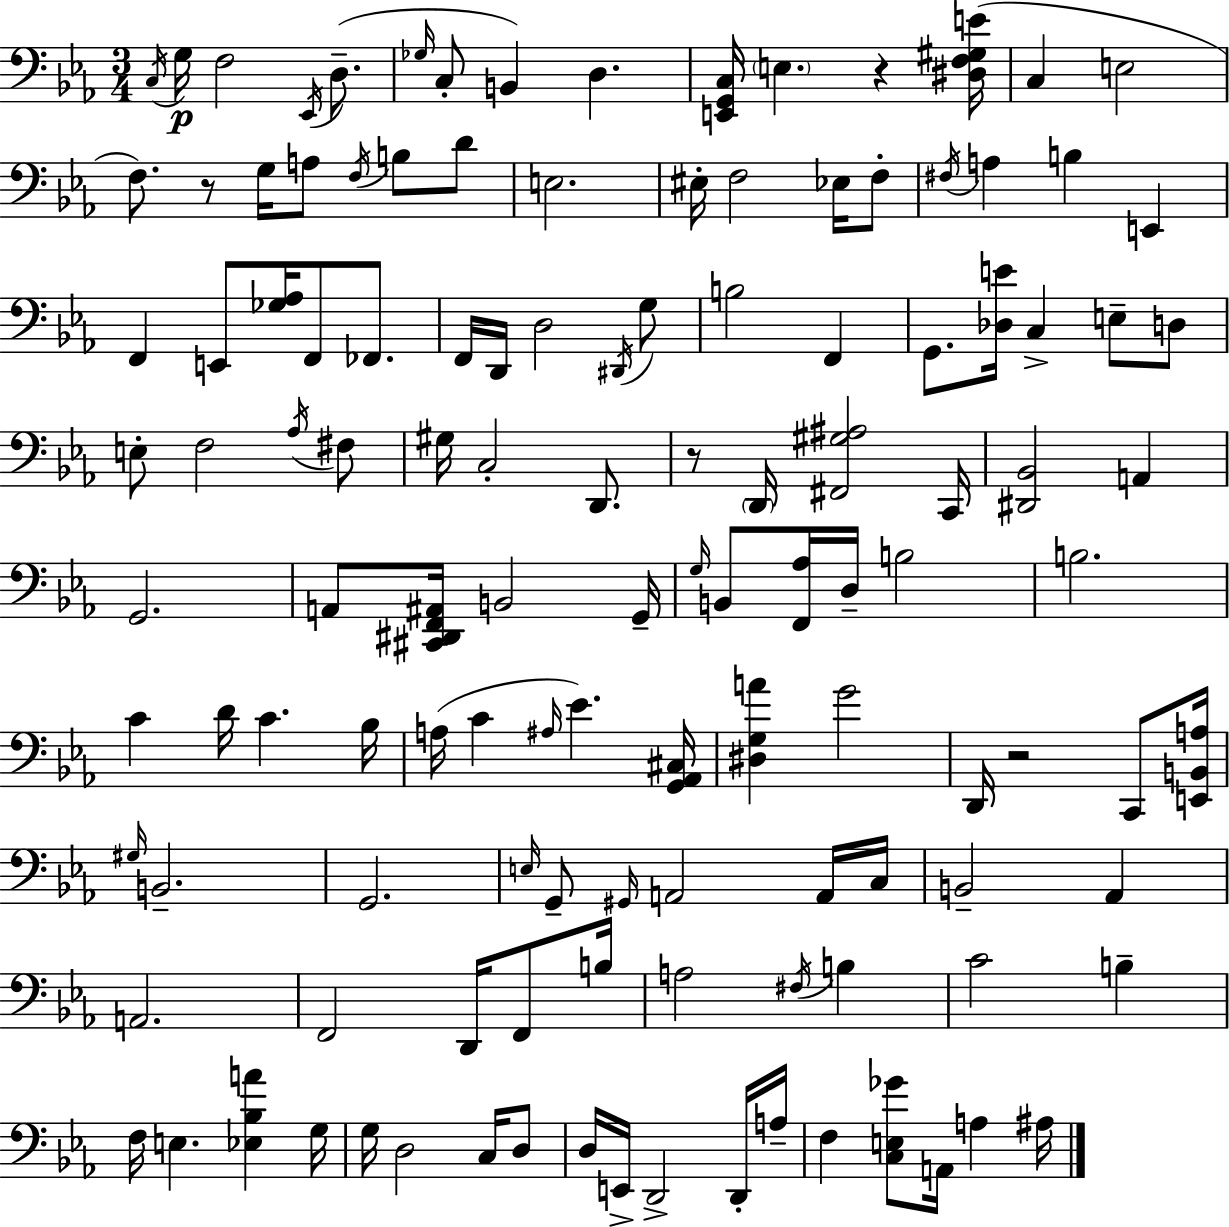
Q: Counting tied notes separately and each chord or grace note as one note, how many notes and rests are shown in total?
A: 126